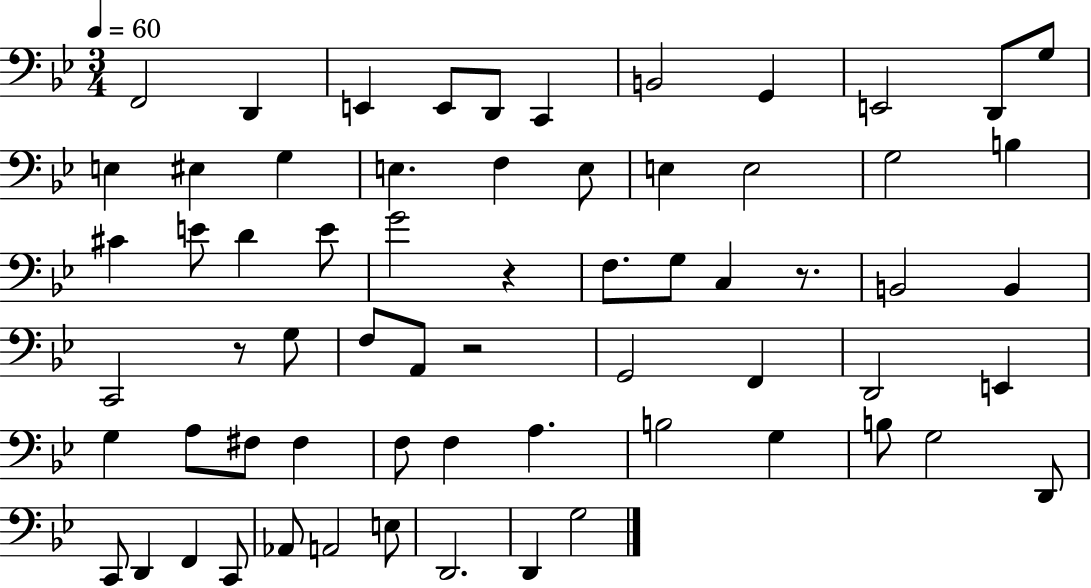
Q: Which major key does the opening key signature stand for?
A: Bb major